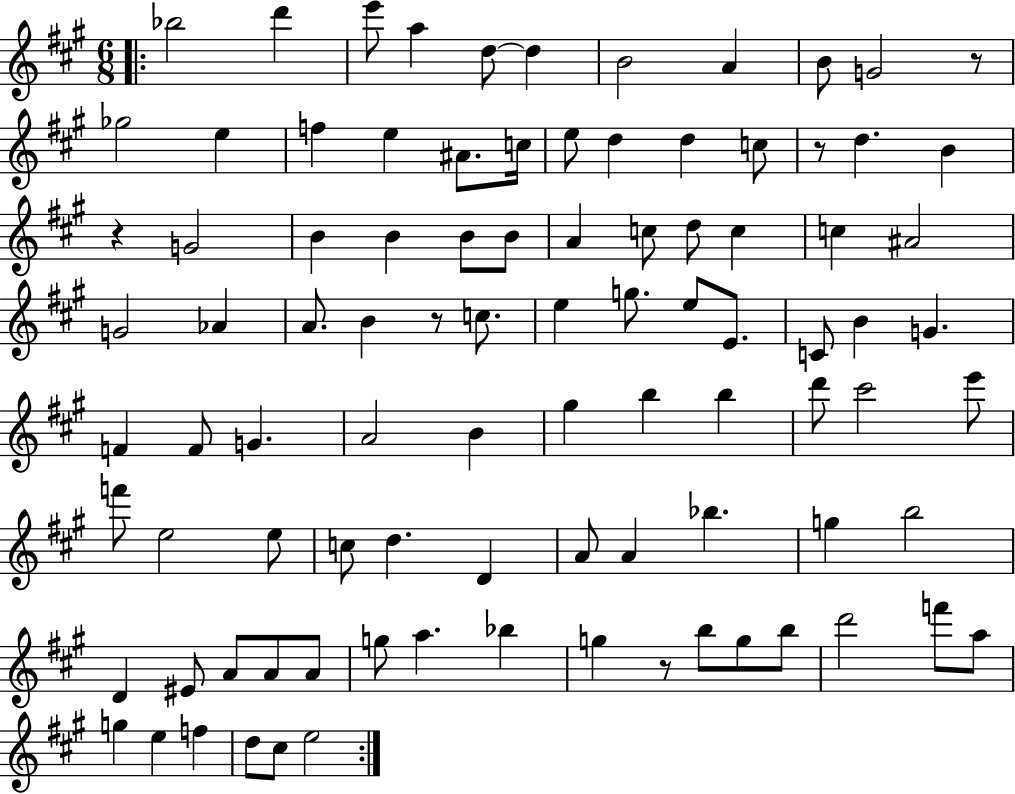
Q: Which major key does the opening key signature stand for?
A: A major